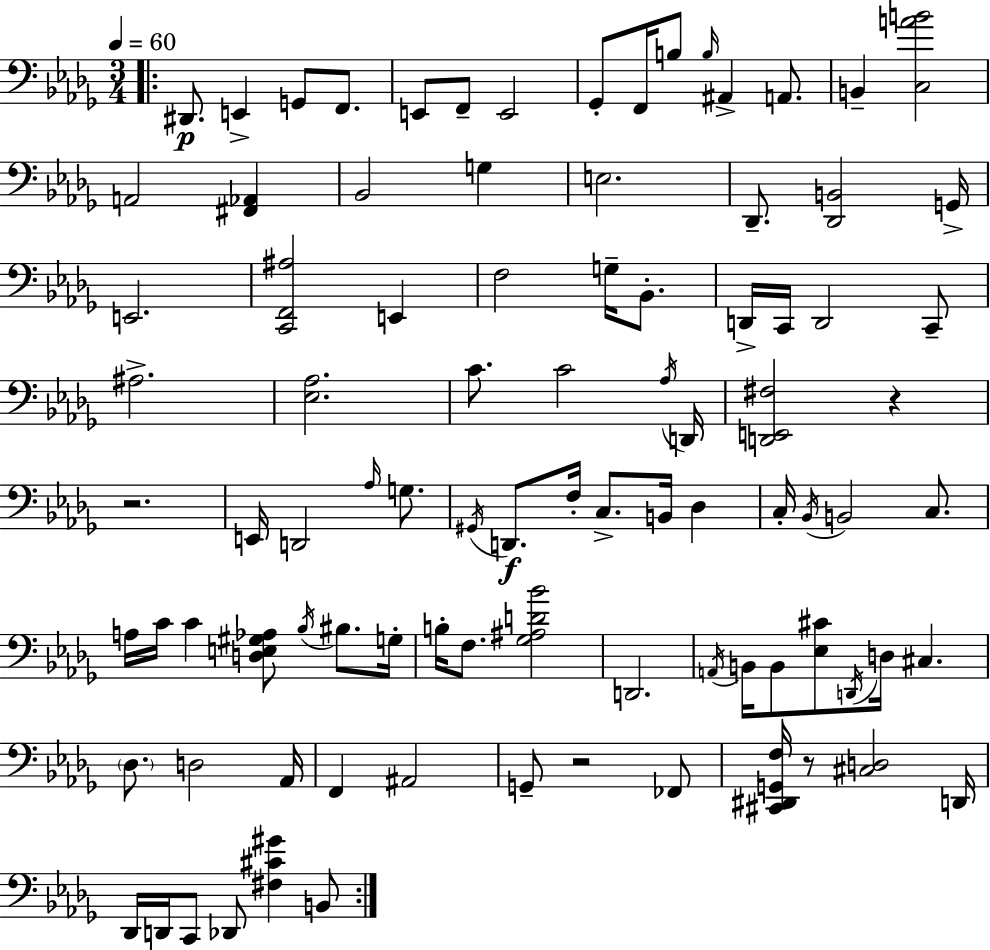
D#2/e. E2/q G2/e F2/e. E2/e F2/e E2/h Gb2/e F2/s B3/e {B3/s} A#2/q A2/e. B2/q [C3,A4,B4]/h A2/h [F#2,Ab2]/q Bb2/h G3/q E3/h. Db2/e. [Db2,B2]/h G2/s E2/h. [C2,F2,A#3]/h E2/q F3/h G3/s Bb2/e. D2/s C2/s D2/h C2/e A#3/h. [Eb3,Ab3]/h. C4/e. C4/h {Ab3/s} D2/s [D2,E2,F#3]/h R/q R/h. E2/s D2/h {Ab3/s} G3/e. {G#2/s} D2/e. F3/s C3/e. B2/s Db3/q C3/s {Bb2/s} B2/h C3/e. A3/s C4/s C4/q [D3,E3,G#3,Ab3]/e {Bb3/s} B#3/e. G3/s B3/s F3/e. [Gb3,A#3,D4,Bb4]/h D2/h. {A2/s} B2/s B2/e [Eb3,C#4]/e {D2/s} D3/s C#3/q. Db3/e. D3/h Ab2/s F2/q A#2/h G2/e R/h Fb2/e [C#2,D#2,G2,F3]/s R/e [C#3,D3]/h D2/s Db2/s D2/s C2/e Db2/e [F#3,C#4,G#4]/q B2/e